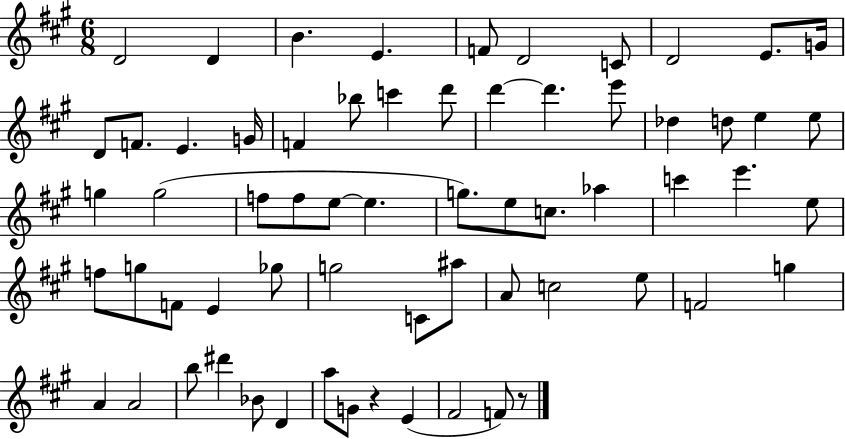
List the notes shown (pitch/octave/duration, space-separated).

D4/h D4/q B4/q. E4/q. F4/e D4/h C4/e D4/h E4/e. G4/s D4/e F4/e. E4/q. G4/s F4/q Bb5/e C6/q D6/e D6/q D6/q. E6/e Db5/q D5/e E5/q E5/e G5/q G5/h F5/e F5/e E5/e E5/q. G5/e. E5/e C5/e. Ab5/q C6/q E6/q. E5/e F5/e G5/e F4/e E4/q Gb5/e G5/h C4/e A#5/e A4/e C5/h E5/e F4/h G5/q A4/q A4/h B5/e D#6/q Bb4/e D4/q A5/e G4/e R/q E4/q F#4/h F4/e R/e